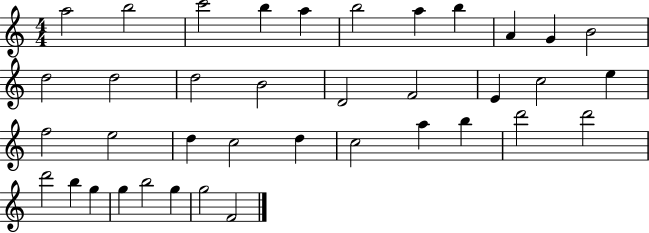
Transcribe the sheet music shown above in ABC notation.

X:1
T:
M:4/4
L:1/8
K:C
a4 b4 | c'4 b2 a2 | b4 a2 b2 | A2 G2 B4 |
d4 d4 | d4 B4 | D4 F4 | E2 c4 e2 |
f4 e4 | d2 c4 d2 | c4 a2 b2 | d'4 d'4 |
d'4 b2 g2 | g2 b4 g2 | g4 F4 |]